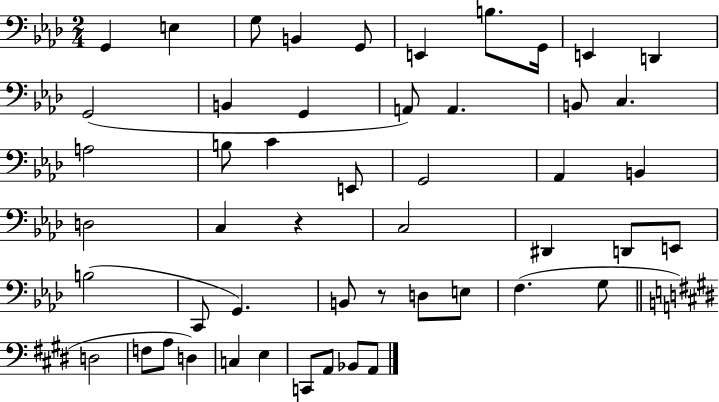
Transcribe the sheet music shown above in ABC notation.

X:1
T:
M:2/4
L:1/8
K:Ab clef=bass
G,,2 =E,2 | G, =B,,2 G,, | =E,,2 =B,3/2 G,,/2 | =E,,2 =D,,2 |
(G,,4 | =B,,2 G,,2 | =A,,) =A,,3 | =B,, C,3 |
=A,4 | =B, C2 =E,, | G,,4 | A,,2 =B,,2 |
=D,4 | C,2 z2 | C,4 | ^D,,2 =D,, =E,, |
(=B,4 | C,, G,,3) | =B,, z =D, =E, | (F,3 G, ||
K:E clef=bass
=D,4 | =F, A, =D,2) | =C,2 E,2 | =C,, A,, _B,, A,, |]